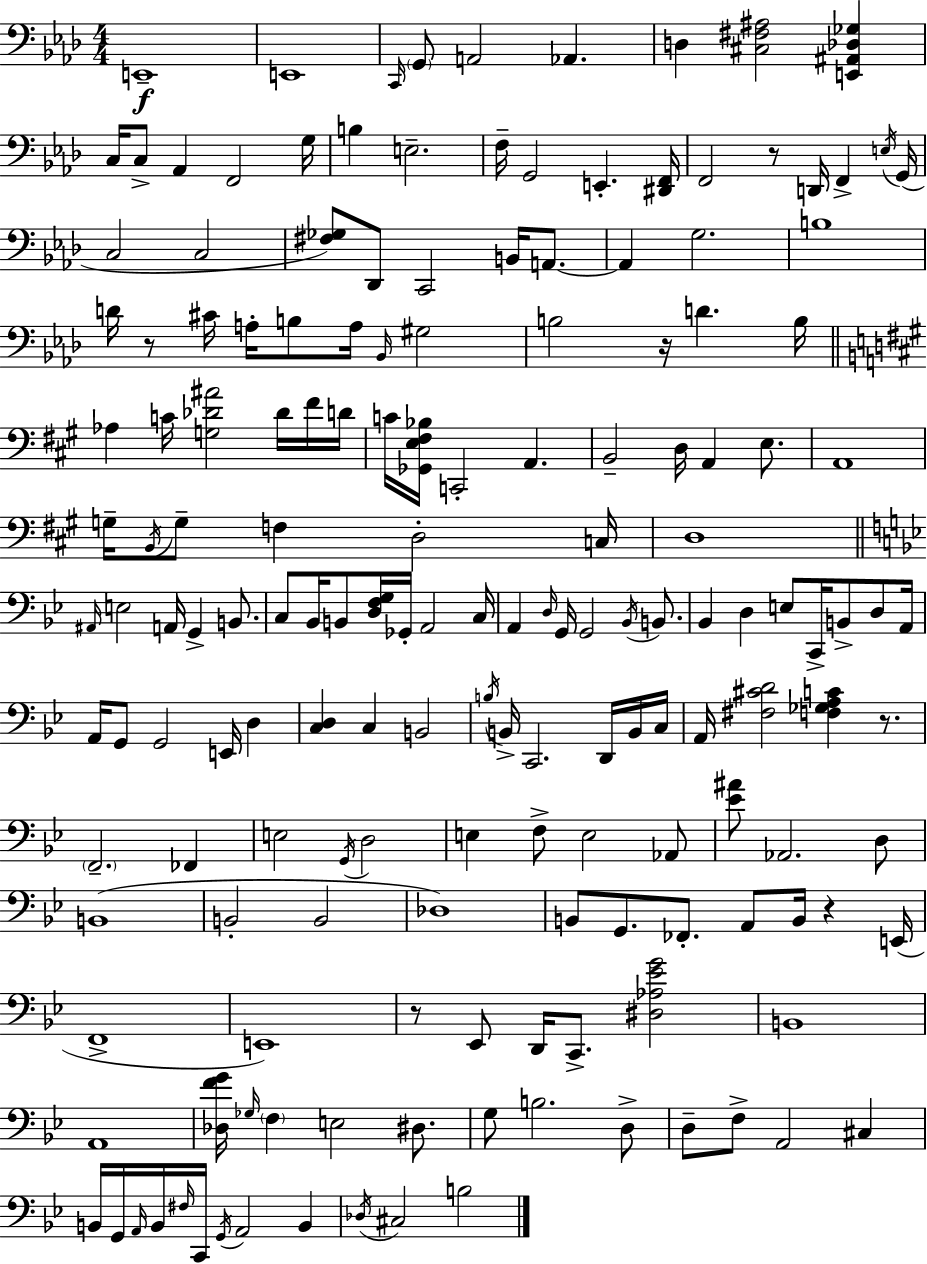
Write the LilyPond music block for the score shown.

{
  \clef bass
  \numericTimeSignature
  \time 4/4
  \key f \minor
  e,1--\f | e,1 | \grace { c,16 } \parenthesize g,8 a,2 aes,4. | d4 <cis fis ais>2 <e, ais, des ges>4 | \break c16 c8-> aes,4 f,2 g16 | b4 e2.-- | f16-- g,2 e,4.-. <dis, f,>16 | f,2 r8 d,16 f,4-> \acciaccatura { e16 } g,16( | \break c2 c2 | <fis ges>8) des,8 c,2 b,16 a,8.~ | a,4 g2. | b1 | \break d'16 r8 cis'16 a16-. b8 a16 \grace { bes,16 } gis2 | b2 r16 d'4. b16 | \bar "||" \break \key a \major aes4 c'16 <g des' ais'>2 des'16 fis'16 d'16 | c'16 <ges, e fis bes>16 c,2-. a,4. | b,2-- d16 a,4 e8. | a,1 | \break g16-- \acciaccatura { b,16 } g8-- f4 d2-. c16 | d1 | \bar "||" \break \key g \minor \grace { ais,16 } e2 a,16 g,4-> b,8. | c8 bes,16 b,8 <d f g>16 ges,16-. a,2 c16 | a,4 \grace { d16 } g,16 g,2 \acciaccatura { bes,16 } b,8. | bes,4 d4 e8 c,16-> b,8-> d8 a,16 | \break a,16 g,8 g,2 e,16 d4 | <c d>4 c4 b,2 | \acciaccatura { b16 } b,16-> c,2. d,16 b,16 c16 | a,16 <fis cis' d'>2 <f ges a c'>4 r8. | \break \parenthesize f,2.-- fes,4 | e2 \acciaccatura { g,16 } d2 | e4 f8-> e2 aes,8 | <ees' ais'>8 aes,2. d8 | \break b,1( | b,2-. b,2 | des1) | b,8 g,8. fes,8.-. a,8 b,16 r4 e,16( | \break f,1-> | e,1) | r8 ees,8 d,16 c,8.-> <dis aes ees' g'>2 | b,1 | \break a,1 | <des f' g'>16 \grace { ges16 } \parenthesize f4 e2 dis8. | g8 b2. d8-> | d8-- f8-> a,2 cis4 | \break b,16 g,16 \grace { a,16 } b,16 \grace { fis16 } c,16 \acciaccatura { g,16 } a,2 b,4 | \acciaccatura { des16 } cis2 b2 | \bar "|."
}